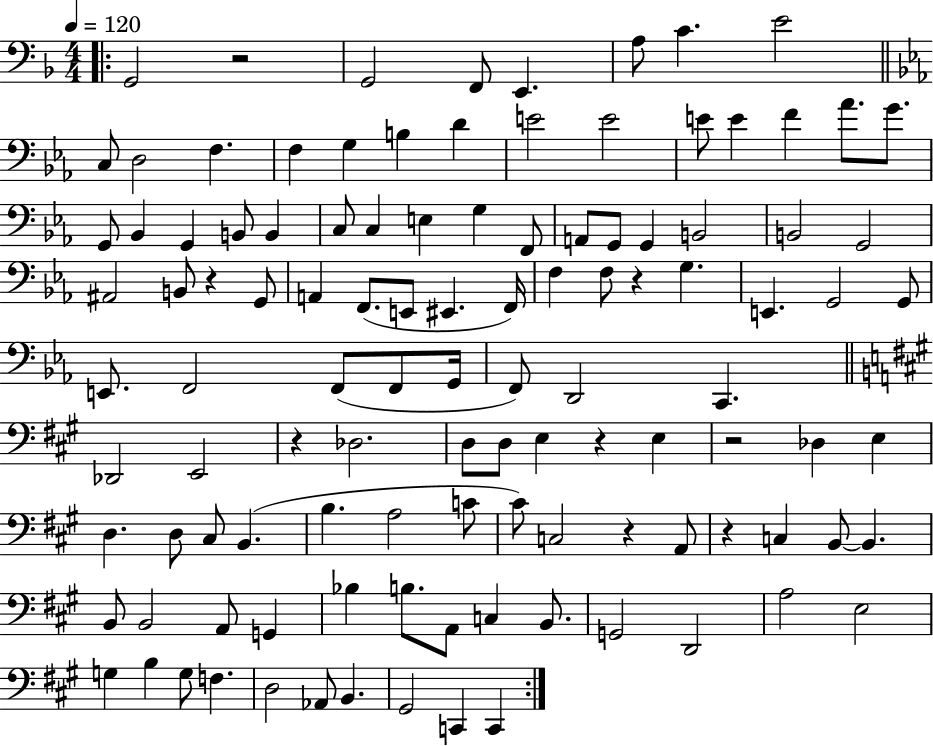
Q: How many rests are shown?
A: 8